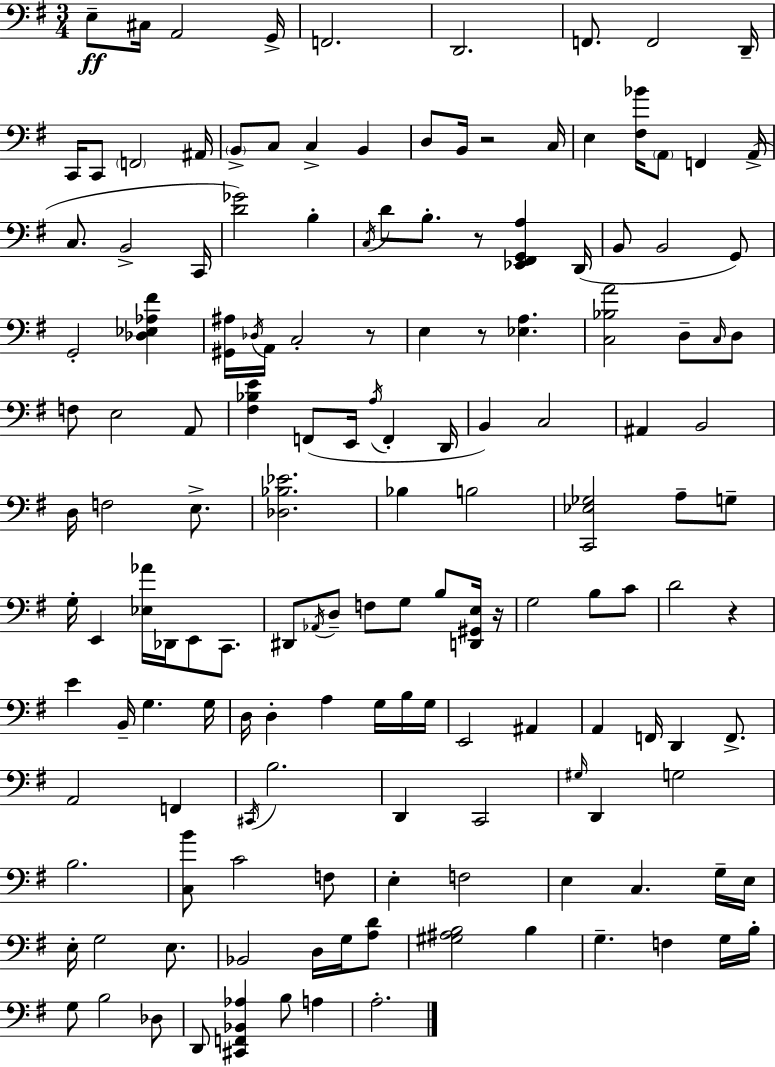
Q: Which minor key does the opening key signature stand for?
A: E minor